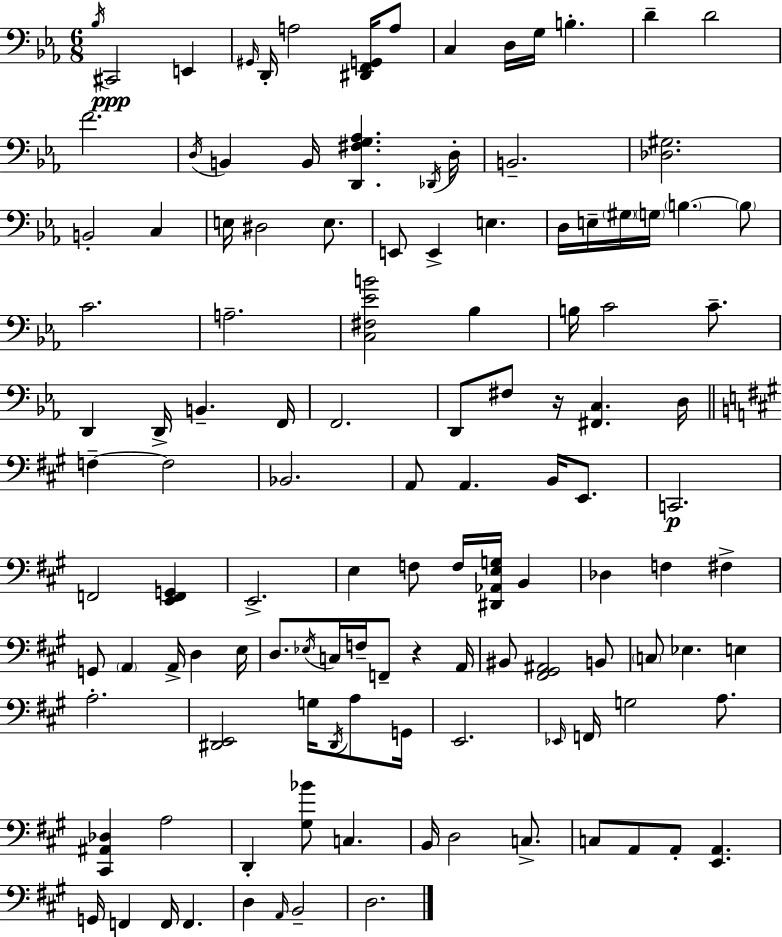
{
  \clef bass
  \numericTimeSignature
  \time 6/8
  \key c \minor
  \acciaccatura { bes16 }\ppp cis,2 e,4 | \grace { gis,16 } d,16-. a2 <dis, f, g,>16 a8 | c4 d16 g16 b4.-. | d'4-- d'2 | \break f'2. | \acciaccatura { d16 } b,4 b,16 <d, fis g aes>4. \acciaccatura { des,16 } d16-. | b,2.-- | <des gis>2. | \break b,2-. c4 | e16 dis2 e8. | e,8 e,4-> e4. | d16 e16-- \parenthesize gis16 \parenthesize g16 \parenthesize b4.~ \parenthesize b8 | \break c'2. | a2.-- | <c fis ees' b'>2 bes4 | b16 c'2 c'8.-- | \break d,4 d,16-> b,4.-- f,16 | f,2. | d,8 fis8 r16 <fis, c>4. d16 | \bar "||" \break \key a \major f4--~ f2 | bes,2. | a,8 a,4. b,16 e,8. | c,2.\p | \break f,2 <e, f, g,>4 | e,2.-> | e4 f8 f16 <dis, aes, e g>16 b,4 | des4 f4 fis4-> | \break g,8 \parenthesize a,4 a,16-> d4 e16 | d8. \acciaccatura { ees16 } c16 f16-- f,8-- r4 a,16 | bis,8 <fis, gis, ais,>2 b,8 | \parenthesize c8 ees4. e4 | \break a2.-. | <dis, e,>2 g16 \acciaccatura { dis,16 } a8 g,16 | e,2. | \grace { ees,16 } f,16 g2 a8. | \break <cis, ais, des>4 a2 | d,4-. <gis bes'>8 c4. | b,16 d2 c8.-> | c8 a,8 a,8-. <e, a,>4. | \break g,16 f,4 f,16 f,4. | d4 \grace { a,16 } b,2-- | d2. | \bar "|."
}